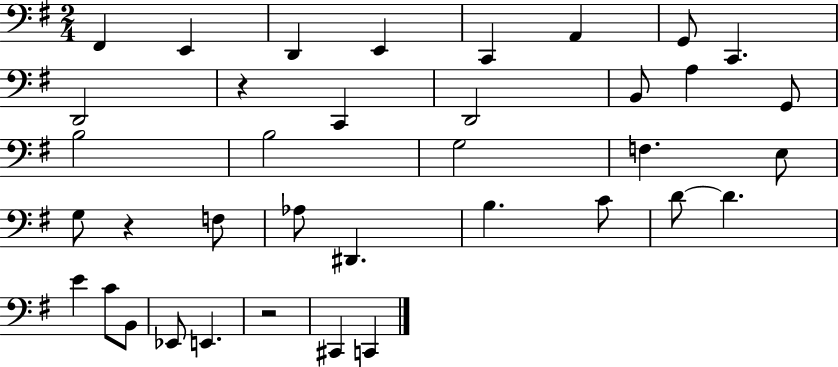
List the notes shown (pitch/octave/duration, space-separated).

F#2/q E2/q D2/q E2/q C2/q A2/q G2/e C2/q. D2/h R/q C2/q D2/h B2/e A3/q G2/e B3/h B3/h G3/h F3/q. E3/e G3/e R/q F3/e Ab3/e D#2/q. B3/q. C4/e D4/e D4/q. E4/q C4/e B2/e Eb2/e E2/q. R/h C#2/q C2/q